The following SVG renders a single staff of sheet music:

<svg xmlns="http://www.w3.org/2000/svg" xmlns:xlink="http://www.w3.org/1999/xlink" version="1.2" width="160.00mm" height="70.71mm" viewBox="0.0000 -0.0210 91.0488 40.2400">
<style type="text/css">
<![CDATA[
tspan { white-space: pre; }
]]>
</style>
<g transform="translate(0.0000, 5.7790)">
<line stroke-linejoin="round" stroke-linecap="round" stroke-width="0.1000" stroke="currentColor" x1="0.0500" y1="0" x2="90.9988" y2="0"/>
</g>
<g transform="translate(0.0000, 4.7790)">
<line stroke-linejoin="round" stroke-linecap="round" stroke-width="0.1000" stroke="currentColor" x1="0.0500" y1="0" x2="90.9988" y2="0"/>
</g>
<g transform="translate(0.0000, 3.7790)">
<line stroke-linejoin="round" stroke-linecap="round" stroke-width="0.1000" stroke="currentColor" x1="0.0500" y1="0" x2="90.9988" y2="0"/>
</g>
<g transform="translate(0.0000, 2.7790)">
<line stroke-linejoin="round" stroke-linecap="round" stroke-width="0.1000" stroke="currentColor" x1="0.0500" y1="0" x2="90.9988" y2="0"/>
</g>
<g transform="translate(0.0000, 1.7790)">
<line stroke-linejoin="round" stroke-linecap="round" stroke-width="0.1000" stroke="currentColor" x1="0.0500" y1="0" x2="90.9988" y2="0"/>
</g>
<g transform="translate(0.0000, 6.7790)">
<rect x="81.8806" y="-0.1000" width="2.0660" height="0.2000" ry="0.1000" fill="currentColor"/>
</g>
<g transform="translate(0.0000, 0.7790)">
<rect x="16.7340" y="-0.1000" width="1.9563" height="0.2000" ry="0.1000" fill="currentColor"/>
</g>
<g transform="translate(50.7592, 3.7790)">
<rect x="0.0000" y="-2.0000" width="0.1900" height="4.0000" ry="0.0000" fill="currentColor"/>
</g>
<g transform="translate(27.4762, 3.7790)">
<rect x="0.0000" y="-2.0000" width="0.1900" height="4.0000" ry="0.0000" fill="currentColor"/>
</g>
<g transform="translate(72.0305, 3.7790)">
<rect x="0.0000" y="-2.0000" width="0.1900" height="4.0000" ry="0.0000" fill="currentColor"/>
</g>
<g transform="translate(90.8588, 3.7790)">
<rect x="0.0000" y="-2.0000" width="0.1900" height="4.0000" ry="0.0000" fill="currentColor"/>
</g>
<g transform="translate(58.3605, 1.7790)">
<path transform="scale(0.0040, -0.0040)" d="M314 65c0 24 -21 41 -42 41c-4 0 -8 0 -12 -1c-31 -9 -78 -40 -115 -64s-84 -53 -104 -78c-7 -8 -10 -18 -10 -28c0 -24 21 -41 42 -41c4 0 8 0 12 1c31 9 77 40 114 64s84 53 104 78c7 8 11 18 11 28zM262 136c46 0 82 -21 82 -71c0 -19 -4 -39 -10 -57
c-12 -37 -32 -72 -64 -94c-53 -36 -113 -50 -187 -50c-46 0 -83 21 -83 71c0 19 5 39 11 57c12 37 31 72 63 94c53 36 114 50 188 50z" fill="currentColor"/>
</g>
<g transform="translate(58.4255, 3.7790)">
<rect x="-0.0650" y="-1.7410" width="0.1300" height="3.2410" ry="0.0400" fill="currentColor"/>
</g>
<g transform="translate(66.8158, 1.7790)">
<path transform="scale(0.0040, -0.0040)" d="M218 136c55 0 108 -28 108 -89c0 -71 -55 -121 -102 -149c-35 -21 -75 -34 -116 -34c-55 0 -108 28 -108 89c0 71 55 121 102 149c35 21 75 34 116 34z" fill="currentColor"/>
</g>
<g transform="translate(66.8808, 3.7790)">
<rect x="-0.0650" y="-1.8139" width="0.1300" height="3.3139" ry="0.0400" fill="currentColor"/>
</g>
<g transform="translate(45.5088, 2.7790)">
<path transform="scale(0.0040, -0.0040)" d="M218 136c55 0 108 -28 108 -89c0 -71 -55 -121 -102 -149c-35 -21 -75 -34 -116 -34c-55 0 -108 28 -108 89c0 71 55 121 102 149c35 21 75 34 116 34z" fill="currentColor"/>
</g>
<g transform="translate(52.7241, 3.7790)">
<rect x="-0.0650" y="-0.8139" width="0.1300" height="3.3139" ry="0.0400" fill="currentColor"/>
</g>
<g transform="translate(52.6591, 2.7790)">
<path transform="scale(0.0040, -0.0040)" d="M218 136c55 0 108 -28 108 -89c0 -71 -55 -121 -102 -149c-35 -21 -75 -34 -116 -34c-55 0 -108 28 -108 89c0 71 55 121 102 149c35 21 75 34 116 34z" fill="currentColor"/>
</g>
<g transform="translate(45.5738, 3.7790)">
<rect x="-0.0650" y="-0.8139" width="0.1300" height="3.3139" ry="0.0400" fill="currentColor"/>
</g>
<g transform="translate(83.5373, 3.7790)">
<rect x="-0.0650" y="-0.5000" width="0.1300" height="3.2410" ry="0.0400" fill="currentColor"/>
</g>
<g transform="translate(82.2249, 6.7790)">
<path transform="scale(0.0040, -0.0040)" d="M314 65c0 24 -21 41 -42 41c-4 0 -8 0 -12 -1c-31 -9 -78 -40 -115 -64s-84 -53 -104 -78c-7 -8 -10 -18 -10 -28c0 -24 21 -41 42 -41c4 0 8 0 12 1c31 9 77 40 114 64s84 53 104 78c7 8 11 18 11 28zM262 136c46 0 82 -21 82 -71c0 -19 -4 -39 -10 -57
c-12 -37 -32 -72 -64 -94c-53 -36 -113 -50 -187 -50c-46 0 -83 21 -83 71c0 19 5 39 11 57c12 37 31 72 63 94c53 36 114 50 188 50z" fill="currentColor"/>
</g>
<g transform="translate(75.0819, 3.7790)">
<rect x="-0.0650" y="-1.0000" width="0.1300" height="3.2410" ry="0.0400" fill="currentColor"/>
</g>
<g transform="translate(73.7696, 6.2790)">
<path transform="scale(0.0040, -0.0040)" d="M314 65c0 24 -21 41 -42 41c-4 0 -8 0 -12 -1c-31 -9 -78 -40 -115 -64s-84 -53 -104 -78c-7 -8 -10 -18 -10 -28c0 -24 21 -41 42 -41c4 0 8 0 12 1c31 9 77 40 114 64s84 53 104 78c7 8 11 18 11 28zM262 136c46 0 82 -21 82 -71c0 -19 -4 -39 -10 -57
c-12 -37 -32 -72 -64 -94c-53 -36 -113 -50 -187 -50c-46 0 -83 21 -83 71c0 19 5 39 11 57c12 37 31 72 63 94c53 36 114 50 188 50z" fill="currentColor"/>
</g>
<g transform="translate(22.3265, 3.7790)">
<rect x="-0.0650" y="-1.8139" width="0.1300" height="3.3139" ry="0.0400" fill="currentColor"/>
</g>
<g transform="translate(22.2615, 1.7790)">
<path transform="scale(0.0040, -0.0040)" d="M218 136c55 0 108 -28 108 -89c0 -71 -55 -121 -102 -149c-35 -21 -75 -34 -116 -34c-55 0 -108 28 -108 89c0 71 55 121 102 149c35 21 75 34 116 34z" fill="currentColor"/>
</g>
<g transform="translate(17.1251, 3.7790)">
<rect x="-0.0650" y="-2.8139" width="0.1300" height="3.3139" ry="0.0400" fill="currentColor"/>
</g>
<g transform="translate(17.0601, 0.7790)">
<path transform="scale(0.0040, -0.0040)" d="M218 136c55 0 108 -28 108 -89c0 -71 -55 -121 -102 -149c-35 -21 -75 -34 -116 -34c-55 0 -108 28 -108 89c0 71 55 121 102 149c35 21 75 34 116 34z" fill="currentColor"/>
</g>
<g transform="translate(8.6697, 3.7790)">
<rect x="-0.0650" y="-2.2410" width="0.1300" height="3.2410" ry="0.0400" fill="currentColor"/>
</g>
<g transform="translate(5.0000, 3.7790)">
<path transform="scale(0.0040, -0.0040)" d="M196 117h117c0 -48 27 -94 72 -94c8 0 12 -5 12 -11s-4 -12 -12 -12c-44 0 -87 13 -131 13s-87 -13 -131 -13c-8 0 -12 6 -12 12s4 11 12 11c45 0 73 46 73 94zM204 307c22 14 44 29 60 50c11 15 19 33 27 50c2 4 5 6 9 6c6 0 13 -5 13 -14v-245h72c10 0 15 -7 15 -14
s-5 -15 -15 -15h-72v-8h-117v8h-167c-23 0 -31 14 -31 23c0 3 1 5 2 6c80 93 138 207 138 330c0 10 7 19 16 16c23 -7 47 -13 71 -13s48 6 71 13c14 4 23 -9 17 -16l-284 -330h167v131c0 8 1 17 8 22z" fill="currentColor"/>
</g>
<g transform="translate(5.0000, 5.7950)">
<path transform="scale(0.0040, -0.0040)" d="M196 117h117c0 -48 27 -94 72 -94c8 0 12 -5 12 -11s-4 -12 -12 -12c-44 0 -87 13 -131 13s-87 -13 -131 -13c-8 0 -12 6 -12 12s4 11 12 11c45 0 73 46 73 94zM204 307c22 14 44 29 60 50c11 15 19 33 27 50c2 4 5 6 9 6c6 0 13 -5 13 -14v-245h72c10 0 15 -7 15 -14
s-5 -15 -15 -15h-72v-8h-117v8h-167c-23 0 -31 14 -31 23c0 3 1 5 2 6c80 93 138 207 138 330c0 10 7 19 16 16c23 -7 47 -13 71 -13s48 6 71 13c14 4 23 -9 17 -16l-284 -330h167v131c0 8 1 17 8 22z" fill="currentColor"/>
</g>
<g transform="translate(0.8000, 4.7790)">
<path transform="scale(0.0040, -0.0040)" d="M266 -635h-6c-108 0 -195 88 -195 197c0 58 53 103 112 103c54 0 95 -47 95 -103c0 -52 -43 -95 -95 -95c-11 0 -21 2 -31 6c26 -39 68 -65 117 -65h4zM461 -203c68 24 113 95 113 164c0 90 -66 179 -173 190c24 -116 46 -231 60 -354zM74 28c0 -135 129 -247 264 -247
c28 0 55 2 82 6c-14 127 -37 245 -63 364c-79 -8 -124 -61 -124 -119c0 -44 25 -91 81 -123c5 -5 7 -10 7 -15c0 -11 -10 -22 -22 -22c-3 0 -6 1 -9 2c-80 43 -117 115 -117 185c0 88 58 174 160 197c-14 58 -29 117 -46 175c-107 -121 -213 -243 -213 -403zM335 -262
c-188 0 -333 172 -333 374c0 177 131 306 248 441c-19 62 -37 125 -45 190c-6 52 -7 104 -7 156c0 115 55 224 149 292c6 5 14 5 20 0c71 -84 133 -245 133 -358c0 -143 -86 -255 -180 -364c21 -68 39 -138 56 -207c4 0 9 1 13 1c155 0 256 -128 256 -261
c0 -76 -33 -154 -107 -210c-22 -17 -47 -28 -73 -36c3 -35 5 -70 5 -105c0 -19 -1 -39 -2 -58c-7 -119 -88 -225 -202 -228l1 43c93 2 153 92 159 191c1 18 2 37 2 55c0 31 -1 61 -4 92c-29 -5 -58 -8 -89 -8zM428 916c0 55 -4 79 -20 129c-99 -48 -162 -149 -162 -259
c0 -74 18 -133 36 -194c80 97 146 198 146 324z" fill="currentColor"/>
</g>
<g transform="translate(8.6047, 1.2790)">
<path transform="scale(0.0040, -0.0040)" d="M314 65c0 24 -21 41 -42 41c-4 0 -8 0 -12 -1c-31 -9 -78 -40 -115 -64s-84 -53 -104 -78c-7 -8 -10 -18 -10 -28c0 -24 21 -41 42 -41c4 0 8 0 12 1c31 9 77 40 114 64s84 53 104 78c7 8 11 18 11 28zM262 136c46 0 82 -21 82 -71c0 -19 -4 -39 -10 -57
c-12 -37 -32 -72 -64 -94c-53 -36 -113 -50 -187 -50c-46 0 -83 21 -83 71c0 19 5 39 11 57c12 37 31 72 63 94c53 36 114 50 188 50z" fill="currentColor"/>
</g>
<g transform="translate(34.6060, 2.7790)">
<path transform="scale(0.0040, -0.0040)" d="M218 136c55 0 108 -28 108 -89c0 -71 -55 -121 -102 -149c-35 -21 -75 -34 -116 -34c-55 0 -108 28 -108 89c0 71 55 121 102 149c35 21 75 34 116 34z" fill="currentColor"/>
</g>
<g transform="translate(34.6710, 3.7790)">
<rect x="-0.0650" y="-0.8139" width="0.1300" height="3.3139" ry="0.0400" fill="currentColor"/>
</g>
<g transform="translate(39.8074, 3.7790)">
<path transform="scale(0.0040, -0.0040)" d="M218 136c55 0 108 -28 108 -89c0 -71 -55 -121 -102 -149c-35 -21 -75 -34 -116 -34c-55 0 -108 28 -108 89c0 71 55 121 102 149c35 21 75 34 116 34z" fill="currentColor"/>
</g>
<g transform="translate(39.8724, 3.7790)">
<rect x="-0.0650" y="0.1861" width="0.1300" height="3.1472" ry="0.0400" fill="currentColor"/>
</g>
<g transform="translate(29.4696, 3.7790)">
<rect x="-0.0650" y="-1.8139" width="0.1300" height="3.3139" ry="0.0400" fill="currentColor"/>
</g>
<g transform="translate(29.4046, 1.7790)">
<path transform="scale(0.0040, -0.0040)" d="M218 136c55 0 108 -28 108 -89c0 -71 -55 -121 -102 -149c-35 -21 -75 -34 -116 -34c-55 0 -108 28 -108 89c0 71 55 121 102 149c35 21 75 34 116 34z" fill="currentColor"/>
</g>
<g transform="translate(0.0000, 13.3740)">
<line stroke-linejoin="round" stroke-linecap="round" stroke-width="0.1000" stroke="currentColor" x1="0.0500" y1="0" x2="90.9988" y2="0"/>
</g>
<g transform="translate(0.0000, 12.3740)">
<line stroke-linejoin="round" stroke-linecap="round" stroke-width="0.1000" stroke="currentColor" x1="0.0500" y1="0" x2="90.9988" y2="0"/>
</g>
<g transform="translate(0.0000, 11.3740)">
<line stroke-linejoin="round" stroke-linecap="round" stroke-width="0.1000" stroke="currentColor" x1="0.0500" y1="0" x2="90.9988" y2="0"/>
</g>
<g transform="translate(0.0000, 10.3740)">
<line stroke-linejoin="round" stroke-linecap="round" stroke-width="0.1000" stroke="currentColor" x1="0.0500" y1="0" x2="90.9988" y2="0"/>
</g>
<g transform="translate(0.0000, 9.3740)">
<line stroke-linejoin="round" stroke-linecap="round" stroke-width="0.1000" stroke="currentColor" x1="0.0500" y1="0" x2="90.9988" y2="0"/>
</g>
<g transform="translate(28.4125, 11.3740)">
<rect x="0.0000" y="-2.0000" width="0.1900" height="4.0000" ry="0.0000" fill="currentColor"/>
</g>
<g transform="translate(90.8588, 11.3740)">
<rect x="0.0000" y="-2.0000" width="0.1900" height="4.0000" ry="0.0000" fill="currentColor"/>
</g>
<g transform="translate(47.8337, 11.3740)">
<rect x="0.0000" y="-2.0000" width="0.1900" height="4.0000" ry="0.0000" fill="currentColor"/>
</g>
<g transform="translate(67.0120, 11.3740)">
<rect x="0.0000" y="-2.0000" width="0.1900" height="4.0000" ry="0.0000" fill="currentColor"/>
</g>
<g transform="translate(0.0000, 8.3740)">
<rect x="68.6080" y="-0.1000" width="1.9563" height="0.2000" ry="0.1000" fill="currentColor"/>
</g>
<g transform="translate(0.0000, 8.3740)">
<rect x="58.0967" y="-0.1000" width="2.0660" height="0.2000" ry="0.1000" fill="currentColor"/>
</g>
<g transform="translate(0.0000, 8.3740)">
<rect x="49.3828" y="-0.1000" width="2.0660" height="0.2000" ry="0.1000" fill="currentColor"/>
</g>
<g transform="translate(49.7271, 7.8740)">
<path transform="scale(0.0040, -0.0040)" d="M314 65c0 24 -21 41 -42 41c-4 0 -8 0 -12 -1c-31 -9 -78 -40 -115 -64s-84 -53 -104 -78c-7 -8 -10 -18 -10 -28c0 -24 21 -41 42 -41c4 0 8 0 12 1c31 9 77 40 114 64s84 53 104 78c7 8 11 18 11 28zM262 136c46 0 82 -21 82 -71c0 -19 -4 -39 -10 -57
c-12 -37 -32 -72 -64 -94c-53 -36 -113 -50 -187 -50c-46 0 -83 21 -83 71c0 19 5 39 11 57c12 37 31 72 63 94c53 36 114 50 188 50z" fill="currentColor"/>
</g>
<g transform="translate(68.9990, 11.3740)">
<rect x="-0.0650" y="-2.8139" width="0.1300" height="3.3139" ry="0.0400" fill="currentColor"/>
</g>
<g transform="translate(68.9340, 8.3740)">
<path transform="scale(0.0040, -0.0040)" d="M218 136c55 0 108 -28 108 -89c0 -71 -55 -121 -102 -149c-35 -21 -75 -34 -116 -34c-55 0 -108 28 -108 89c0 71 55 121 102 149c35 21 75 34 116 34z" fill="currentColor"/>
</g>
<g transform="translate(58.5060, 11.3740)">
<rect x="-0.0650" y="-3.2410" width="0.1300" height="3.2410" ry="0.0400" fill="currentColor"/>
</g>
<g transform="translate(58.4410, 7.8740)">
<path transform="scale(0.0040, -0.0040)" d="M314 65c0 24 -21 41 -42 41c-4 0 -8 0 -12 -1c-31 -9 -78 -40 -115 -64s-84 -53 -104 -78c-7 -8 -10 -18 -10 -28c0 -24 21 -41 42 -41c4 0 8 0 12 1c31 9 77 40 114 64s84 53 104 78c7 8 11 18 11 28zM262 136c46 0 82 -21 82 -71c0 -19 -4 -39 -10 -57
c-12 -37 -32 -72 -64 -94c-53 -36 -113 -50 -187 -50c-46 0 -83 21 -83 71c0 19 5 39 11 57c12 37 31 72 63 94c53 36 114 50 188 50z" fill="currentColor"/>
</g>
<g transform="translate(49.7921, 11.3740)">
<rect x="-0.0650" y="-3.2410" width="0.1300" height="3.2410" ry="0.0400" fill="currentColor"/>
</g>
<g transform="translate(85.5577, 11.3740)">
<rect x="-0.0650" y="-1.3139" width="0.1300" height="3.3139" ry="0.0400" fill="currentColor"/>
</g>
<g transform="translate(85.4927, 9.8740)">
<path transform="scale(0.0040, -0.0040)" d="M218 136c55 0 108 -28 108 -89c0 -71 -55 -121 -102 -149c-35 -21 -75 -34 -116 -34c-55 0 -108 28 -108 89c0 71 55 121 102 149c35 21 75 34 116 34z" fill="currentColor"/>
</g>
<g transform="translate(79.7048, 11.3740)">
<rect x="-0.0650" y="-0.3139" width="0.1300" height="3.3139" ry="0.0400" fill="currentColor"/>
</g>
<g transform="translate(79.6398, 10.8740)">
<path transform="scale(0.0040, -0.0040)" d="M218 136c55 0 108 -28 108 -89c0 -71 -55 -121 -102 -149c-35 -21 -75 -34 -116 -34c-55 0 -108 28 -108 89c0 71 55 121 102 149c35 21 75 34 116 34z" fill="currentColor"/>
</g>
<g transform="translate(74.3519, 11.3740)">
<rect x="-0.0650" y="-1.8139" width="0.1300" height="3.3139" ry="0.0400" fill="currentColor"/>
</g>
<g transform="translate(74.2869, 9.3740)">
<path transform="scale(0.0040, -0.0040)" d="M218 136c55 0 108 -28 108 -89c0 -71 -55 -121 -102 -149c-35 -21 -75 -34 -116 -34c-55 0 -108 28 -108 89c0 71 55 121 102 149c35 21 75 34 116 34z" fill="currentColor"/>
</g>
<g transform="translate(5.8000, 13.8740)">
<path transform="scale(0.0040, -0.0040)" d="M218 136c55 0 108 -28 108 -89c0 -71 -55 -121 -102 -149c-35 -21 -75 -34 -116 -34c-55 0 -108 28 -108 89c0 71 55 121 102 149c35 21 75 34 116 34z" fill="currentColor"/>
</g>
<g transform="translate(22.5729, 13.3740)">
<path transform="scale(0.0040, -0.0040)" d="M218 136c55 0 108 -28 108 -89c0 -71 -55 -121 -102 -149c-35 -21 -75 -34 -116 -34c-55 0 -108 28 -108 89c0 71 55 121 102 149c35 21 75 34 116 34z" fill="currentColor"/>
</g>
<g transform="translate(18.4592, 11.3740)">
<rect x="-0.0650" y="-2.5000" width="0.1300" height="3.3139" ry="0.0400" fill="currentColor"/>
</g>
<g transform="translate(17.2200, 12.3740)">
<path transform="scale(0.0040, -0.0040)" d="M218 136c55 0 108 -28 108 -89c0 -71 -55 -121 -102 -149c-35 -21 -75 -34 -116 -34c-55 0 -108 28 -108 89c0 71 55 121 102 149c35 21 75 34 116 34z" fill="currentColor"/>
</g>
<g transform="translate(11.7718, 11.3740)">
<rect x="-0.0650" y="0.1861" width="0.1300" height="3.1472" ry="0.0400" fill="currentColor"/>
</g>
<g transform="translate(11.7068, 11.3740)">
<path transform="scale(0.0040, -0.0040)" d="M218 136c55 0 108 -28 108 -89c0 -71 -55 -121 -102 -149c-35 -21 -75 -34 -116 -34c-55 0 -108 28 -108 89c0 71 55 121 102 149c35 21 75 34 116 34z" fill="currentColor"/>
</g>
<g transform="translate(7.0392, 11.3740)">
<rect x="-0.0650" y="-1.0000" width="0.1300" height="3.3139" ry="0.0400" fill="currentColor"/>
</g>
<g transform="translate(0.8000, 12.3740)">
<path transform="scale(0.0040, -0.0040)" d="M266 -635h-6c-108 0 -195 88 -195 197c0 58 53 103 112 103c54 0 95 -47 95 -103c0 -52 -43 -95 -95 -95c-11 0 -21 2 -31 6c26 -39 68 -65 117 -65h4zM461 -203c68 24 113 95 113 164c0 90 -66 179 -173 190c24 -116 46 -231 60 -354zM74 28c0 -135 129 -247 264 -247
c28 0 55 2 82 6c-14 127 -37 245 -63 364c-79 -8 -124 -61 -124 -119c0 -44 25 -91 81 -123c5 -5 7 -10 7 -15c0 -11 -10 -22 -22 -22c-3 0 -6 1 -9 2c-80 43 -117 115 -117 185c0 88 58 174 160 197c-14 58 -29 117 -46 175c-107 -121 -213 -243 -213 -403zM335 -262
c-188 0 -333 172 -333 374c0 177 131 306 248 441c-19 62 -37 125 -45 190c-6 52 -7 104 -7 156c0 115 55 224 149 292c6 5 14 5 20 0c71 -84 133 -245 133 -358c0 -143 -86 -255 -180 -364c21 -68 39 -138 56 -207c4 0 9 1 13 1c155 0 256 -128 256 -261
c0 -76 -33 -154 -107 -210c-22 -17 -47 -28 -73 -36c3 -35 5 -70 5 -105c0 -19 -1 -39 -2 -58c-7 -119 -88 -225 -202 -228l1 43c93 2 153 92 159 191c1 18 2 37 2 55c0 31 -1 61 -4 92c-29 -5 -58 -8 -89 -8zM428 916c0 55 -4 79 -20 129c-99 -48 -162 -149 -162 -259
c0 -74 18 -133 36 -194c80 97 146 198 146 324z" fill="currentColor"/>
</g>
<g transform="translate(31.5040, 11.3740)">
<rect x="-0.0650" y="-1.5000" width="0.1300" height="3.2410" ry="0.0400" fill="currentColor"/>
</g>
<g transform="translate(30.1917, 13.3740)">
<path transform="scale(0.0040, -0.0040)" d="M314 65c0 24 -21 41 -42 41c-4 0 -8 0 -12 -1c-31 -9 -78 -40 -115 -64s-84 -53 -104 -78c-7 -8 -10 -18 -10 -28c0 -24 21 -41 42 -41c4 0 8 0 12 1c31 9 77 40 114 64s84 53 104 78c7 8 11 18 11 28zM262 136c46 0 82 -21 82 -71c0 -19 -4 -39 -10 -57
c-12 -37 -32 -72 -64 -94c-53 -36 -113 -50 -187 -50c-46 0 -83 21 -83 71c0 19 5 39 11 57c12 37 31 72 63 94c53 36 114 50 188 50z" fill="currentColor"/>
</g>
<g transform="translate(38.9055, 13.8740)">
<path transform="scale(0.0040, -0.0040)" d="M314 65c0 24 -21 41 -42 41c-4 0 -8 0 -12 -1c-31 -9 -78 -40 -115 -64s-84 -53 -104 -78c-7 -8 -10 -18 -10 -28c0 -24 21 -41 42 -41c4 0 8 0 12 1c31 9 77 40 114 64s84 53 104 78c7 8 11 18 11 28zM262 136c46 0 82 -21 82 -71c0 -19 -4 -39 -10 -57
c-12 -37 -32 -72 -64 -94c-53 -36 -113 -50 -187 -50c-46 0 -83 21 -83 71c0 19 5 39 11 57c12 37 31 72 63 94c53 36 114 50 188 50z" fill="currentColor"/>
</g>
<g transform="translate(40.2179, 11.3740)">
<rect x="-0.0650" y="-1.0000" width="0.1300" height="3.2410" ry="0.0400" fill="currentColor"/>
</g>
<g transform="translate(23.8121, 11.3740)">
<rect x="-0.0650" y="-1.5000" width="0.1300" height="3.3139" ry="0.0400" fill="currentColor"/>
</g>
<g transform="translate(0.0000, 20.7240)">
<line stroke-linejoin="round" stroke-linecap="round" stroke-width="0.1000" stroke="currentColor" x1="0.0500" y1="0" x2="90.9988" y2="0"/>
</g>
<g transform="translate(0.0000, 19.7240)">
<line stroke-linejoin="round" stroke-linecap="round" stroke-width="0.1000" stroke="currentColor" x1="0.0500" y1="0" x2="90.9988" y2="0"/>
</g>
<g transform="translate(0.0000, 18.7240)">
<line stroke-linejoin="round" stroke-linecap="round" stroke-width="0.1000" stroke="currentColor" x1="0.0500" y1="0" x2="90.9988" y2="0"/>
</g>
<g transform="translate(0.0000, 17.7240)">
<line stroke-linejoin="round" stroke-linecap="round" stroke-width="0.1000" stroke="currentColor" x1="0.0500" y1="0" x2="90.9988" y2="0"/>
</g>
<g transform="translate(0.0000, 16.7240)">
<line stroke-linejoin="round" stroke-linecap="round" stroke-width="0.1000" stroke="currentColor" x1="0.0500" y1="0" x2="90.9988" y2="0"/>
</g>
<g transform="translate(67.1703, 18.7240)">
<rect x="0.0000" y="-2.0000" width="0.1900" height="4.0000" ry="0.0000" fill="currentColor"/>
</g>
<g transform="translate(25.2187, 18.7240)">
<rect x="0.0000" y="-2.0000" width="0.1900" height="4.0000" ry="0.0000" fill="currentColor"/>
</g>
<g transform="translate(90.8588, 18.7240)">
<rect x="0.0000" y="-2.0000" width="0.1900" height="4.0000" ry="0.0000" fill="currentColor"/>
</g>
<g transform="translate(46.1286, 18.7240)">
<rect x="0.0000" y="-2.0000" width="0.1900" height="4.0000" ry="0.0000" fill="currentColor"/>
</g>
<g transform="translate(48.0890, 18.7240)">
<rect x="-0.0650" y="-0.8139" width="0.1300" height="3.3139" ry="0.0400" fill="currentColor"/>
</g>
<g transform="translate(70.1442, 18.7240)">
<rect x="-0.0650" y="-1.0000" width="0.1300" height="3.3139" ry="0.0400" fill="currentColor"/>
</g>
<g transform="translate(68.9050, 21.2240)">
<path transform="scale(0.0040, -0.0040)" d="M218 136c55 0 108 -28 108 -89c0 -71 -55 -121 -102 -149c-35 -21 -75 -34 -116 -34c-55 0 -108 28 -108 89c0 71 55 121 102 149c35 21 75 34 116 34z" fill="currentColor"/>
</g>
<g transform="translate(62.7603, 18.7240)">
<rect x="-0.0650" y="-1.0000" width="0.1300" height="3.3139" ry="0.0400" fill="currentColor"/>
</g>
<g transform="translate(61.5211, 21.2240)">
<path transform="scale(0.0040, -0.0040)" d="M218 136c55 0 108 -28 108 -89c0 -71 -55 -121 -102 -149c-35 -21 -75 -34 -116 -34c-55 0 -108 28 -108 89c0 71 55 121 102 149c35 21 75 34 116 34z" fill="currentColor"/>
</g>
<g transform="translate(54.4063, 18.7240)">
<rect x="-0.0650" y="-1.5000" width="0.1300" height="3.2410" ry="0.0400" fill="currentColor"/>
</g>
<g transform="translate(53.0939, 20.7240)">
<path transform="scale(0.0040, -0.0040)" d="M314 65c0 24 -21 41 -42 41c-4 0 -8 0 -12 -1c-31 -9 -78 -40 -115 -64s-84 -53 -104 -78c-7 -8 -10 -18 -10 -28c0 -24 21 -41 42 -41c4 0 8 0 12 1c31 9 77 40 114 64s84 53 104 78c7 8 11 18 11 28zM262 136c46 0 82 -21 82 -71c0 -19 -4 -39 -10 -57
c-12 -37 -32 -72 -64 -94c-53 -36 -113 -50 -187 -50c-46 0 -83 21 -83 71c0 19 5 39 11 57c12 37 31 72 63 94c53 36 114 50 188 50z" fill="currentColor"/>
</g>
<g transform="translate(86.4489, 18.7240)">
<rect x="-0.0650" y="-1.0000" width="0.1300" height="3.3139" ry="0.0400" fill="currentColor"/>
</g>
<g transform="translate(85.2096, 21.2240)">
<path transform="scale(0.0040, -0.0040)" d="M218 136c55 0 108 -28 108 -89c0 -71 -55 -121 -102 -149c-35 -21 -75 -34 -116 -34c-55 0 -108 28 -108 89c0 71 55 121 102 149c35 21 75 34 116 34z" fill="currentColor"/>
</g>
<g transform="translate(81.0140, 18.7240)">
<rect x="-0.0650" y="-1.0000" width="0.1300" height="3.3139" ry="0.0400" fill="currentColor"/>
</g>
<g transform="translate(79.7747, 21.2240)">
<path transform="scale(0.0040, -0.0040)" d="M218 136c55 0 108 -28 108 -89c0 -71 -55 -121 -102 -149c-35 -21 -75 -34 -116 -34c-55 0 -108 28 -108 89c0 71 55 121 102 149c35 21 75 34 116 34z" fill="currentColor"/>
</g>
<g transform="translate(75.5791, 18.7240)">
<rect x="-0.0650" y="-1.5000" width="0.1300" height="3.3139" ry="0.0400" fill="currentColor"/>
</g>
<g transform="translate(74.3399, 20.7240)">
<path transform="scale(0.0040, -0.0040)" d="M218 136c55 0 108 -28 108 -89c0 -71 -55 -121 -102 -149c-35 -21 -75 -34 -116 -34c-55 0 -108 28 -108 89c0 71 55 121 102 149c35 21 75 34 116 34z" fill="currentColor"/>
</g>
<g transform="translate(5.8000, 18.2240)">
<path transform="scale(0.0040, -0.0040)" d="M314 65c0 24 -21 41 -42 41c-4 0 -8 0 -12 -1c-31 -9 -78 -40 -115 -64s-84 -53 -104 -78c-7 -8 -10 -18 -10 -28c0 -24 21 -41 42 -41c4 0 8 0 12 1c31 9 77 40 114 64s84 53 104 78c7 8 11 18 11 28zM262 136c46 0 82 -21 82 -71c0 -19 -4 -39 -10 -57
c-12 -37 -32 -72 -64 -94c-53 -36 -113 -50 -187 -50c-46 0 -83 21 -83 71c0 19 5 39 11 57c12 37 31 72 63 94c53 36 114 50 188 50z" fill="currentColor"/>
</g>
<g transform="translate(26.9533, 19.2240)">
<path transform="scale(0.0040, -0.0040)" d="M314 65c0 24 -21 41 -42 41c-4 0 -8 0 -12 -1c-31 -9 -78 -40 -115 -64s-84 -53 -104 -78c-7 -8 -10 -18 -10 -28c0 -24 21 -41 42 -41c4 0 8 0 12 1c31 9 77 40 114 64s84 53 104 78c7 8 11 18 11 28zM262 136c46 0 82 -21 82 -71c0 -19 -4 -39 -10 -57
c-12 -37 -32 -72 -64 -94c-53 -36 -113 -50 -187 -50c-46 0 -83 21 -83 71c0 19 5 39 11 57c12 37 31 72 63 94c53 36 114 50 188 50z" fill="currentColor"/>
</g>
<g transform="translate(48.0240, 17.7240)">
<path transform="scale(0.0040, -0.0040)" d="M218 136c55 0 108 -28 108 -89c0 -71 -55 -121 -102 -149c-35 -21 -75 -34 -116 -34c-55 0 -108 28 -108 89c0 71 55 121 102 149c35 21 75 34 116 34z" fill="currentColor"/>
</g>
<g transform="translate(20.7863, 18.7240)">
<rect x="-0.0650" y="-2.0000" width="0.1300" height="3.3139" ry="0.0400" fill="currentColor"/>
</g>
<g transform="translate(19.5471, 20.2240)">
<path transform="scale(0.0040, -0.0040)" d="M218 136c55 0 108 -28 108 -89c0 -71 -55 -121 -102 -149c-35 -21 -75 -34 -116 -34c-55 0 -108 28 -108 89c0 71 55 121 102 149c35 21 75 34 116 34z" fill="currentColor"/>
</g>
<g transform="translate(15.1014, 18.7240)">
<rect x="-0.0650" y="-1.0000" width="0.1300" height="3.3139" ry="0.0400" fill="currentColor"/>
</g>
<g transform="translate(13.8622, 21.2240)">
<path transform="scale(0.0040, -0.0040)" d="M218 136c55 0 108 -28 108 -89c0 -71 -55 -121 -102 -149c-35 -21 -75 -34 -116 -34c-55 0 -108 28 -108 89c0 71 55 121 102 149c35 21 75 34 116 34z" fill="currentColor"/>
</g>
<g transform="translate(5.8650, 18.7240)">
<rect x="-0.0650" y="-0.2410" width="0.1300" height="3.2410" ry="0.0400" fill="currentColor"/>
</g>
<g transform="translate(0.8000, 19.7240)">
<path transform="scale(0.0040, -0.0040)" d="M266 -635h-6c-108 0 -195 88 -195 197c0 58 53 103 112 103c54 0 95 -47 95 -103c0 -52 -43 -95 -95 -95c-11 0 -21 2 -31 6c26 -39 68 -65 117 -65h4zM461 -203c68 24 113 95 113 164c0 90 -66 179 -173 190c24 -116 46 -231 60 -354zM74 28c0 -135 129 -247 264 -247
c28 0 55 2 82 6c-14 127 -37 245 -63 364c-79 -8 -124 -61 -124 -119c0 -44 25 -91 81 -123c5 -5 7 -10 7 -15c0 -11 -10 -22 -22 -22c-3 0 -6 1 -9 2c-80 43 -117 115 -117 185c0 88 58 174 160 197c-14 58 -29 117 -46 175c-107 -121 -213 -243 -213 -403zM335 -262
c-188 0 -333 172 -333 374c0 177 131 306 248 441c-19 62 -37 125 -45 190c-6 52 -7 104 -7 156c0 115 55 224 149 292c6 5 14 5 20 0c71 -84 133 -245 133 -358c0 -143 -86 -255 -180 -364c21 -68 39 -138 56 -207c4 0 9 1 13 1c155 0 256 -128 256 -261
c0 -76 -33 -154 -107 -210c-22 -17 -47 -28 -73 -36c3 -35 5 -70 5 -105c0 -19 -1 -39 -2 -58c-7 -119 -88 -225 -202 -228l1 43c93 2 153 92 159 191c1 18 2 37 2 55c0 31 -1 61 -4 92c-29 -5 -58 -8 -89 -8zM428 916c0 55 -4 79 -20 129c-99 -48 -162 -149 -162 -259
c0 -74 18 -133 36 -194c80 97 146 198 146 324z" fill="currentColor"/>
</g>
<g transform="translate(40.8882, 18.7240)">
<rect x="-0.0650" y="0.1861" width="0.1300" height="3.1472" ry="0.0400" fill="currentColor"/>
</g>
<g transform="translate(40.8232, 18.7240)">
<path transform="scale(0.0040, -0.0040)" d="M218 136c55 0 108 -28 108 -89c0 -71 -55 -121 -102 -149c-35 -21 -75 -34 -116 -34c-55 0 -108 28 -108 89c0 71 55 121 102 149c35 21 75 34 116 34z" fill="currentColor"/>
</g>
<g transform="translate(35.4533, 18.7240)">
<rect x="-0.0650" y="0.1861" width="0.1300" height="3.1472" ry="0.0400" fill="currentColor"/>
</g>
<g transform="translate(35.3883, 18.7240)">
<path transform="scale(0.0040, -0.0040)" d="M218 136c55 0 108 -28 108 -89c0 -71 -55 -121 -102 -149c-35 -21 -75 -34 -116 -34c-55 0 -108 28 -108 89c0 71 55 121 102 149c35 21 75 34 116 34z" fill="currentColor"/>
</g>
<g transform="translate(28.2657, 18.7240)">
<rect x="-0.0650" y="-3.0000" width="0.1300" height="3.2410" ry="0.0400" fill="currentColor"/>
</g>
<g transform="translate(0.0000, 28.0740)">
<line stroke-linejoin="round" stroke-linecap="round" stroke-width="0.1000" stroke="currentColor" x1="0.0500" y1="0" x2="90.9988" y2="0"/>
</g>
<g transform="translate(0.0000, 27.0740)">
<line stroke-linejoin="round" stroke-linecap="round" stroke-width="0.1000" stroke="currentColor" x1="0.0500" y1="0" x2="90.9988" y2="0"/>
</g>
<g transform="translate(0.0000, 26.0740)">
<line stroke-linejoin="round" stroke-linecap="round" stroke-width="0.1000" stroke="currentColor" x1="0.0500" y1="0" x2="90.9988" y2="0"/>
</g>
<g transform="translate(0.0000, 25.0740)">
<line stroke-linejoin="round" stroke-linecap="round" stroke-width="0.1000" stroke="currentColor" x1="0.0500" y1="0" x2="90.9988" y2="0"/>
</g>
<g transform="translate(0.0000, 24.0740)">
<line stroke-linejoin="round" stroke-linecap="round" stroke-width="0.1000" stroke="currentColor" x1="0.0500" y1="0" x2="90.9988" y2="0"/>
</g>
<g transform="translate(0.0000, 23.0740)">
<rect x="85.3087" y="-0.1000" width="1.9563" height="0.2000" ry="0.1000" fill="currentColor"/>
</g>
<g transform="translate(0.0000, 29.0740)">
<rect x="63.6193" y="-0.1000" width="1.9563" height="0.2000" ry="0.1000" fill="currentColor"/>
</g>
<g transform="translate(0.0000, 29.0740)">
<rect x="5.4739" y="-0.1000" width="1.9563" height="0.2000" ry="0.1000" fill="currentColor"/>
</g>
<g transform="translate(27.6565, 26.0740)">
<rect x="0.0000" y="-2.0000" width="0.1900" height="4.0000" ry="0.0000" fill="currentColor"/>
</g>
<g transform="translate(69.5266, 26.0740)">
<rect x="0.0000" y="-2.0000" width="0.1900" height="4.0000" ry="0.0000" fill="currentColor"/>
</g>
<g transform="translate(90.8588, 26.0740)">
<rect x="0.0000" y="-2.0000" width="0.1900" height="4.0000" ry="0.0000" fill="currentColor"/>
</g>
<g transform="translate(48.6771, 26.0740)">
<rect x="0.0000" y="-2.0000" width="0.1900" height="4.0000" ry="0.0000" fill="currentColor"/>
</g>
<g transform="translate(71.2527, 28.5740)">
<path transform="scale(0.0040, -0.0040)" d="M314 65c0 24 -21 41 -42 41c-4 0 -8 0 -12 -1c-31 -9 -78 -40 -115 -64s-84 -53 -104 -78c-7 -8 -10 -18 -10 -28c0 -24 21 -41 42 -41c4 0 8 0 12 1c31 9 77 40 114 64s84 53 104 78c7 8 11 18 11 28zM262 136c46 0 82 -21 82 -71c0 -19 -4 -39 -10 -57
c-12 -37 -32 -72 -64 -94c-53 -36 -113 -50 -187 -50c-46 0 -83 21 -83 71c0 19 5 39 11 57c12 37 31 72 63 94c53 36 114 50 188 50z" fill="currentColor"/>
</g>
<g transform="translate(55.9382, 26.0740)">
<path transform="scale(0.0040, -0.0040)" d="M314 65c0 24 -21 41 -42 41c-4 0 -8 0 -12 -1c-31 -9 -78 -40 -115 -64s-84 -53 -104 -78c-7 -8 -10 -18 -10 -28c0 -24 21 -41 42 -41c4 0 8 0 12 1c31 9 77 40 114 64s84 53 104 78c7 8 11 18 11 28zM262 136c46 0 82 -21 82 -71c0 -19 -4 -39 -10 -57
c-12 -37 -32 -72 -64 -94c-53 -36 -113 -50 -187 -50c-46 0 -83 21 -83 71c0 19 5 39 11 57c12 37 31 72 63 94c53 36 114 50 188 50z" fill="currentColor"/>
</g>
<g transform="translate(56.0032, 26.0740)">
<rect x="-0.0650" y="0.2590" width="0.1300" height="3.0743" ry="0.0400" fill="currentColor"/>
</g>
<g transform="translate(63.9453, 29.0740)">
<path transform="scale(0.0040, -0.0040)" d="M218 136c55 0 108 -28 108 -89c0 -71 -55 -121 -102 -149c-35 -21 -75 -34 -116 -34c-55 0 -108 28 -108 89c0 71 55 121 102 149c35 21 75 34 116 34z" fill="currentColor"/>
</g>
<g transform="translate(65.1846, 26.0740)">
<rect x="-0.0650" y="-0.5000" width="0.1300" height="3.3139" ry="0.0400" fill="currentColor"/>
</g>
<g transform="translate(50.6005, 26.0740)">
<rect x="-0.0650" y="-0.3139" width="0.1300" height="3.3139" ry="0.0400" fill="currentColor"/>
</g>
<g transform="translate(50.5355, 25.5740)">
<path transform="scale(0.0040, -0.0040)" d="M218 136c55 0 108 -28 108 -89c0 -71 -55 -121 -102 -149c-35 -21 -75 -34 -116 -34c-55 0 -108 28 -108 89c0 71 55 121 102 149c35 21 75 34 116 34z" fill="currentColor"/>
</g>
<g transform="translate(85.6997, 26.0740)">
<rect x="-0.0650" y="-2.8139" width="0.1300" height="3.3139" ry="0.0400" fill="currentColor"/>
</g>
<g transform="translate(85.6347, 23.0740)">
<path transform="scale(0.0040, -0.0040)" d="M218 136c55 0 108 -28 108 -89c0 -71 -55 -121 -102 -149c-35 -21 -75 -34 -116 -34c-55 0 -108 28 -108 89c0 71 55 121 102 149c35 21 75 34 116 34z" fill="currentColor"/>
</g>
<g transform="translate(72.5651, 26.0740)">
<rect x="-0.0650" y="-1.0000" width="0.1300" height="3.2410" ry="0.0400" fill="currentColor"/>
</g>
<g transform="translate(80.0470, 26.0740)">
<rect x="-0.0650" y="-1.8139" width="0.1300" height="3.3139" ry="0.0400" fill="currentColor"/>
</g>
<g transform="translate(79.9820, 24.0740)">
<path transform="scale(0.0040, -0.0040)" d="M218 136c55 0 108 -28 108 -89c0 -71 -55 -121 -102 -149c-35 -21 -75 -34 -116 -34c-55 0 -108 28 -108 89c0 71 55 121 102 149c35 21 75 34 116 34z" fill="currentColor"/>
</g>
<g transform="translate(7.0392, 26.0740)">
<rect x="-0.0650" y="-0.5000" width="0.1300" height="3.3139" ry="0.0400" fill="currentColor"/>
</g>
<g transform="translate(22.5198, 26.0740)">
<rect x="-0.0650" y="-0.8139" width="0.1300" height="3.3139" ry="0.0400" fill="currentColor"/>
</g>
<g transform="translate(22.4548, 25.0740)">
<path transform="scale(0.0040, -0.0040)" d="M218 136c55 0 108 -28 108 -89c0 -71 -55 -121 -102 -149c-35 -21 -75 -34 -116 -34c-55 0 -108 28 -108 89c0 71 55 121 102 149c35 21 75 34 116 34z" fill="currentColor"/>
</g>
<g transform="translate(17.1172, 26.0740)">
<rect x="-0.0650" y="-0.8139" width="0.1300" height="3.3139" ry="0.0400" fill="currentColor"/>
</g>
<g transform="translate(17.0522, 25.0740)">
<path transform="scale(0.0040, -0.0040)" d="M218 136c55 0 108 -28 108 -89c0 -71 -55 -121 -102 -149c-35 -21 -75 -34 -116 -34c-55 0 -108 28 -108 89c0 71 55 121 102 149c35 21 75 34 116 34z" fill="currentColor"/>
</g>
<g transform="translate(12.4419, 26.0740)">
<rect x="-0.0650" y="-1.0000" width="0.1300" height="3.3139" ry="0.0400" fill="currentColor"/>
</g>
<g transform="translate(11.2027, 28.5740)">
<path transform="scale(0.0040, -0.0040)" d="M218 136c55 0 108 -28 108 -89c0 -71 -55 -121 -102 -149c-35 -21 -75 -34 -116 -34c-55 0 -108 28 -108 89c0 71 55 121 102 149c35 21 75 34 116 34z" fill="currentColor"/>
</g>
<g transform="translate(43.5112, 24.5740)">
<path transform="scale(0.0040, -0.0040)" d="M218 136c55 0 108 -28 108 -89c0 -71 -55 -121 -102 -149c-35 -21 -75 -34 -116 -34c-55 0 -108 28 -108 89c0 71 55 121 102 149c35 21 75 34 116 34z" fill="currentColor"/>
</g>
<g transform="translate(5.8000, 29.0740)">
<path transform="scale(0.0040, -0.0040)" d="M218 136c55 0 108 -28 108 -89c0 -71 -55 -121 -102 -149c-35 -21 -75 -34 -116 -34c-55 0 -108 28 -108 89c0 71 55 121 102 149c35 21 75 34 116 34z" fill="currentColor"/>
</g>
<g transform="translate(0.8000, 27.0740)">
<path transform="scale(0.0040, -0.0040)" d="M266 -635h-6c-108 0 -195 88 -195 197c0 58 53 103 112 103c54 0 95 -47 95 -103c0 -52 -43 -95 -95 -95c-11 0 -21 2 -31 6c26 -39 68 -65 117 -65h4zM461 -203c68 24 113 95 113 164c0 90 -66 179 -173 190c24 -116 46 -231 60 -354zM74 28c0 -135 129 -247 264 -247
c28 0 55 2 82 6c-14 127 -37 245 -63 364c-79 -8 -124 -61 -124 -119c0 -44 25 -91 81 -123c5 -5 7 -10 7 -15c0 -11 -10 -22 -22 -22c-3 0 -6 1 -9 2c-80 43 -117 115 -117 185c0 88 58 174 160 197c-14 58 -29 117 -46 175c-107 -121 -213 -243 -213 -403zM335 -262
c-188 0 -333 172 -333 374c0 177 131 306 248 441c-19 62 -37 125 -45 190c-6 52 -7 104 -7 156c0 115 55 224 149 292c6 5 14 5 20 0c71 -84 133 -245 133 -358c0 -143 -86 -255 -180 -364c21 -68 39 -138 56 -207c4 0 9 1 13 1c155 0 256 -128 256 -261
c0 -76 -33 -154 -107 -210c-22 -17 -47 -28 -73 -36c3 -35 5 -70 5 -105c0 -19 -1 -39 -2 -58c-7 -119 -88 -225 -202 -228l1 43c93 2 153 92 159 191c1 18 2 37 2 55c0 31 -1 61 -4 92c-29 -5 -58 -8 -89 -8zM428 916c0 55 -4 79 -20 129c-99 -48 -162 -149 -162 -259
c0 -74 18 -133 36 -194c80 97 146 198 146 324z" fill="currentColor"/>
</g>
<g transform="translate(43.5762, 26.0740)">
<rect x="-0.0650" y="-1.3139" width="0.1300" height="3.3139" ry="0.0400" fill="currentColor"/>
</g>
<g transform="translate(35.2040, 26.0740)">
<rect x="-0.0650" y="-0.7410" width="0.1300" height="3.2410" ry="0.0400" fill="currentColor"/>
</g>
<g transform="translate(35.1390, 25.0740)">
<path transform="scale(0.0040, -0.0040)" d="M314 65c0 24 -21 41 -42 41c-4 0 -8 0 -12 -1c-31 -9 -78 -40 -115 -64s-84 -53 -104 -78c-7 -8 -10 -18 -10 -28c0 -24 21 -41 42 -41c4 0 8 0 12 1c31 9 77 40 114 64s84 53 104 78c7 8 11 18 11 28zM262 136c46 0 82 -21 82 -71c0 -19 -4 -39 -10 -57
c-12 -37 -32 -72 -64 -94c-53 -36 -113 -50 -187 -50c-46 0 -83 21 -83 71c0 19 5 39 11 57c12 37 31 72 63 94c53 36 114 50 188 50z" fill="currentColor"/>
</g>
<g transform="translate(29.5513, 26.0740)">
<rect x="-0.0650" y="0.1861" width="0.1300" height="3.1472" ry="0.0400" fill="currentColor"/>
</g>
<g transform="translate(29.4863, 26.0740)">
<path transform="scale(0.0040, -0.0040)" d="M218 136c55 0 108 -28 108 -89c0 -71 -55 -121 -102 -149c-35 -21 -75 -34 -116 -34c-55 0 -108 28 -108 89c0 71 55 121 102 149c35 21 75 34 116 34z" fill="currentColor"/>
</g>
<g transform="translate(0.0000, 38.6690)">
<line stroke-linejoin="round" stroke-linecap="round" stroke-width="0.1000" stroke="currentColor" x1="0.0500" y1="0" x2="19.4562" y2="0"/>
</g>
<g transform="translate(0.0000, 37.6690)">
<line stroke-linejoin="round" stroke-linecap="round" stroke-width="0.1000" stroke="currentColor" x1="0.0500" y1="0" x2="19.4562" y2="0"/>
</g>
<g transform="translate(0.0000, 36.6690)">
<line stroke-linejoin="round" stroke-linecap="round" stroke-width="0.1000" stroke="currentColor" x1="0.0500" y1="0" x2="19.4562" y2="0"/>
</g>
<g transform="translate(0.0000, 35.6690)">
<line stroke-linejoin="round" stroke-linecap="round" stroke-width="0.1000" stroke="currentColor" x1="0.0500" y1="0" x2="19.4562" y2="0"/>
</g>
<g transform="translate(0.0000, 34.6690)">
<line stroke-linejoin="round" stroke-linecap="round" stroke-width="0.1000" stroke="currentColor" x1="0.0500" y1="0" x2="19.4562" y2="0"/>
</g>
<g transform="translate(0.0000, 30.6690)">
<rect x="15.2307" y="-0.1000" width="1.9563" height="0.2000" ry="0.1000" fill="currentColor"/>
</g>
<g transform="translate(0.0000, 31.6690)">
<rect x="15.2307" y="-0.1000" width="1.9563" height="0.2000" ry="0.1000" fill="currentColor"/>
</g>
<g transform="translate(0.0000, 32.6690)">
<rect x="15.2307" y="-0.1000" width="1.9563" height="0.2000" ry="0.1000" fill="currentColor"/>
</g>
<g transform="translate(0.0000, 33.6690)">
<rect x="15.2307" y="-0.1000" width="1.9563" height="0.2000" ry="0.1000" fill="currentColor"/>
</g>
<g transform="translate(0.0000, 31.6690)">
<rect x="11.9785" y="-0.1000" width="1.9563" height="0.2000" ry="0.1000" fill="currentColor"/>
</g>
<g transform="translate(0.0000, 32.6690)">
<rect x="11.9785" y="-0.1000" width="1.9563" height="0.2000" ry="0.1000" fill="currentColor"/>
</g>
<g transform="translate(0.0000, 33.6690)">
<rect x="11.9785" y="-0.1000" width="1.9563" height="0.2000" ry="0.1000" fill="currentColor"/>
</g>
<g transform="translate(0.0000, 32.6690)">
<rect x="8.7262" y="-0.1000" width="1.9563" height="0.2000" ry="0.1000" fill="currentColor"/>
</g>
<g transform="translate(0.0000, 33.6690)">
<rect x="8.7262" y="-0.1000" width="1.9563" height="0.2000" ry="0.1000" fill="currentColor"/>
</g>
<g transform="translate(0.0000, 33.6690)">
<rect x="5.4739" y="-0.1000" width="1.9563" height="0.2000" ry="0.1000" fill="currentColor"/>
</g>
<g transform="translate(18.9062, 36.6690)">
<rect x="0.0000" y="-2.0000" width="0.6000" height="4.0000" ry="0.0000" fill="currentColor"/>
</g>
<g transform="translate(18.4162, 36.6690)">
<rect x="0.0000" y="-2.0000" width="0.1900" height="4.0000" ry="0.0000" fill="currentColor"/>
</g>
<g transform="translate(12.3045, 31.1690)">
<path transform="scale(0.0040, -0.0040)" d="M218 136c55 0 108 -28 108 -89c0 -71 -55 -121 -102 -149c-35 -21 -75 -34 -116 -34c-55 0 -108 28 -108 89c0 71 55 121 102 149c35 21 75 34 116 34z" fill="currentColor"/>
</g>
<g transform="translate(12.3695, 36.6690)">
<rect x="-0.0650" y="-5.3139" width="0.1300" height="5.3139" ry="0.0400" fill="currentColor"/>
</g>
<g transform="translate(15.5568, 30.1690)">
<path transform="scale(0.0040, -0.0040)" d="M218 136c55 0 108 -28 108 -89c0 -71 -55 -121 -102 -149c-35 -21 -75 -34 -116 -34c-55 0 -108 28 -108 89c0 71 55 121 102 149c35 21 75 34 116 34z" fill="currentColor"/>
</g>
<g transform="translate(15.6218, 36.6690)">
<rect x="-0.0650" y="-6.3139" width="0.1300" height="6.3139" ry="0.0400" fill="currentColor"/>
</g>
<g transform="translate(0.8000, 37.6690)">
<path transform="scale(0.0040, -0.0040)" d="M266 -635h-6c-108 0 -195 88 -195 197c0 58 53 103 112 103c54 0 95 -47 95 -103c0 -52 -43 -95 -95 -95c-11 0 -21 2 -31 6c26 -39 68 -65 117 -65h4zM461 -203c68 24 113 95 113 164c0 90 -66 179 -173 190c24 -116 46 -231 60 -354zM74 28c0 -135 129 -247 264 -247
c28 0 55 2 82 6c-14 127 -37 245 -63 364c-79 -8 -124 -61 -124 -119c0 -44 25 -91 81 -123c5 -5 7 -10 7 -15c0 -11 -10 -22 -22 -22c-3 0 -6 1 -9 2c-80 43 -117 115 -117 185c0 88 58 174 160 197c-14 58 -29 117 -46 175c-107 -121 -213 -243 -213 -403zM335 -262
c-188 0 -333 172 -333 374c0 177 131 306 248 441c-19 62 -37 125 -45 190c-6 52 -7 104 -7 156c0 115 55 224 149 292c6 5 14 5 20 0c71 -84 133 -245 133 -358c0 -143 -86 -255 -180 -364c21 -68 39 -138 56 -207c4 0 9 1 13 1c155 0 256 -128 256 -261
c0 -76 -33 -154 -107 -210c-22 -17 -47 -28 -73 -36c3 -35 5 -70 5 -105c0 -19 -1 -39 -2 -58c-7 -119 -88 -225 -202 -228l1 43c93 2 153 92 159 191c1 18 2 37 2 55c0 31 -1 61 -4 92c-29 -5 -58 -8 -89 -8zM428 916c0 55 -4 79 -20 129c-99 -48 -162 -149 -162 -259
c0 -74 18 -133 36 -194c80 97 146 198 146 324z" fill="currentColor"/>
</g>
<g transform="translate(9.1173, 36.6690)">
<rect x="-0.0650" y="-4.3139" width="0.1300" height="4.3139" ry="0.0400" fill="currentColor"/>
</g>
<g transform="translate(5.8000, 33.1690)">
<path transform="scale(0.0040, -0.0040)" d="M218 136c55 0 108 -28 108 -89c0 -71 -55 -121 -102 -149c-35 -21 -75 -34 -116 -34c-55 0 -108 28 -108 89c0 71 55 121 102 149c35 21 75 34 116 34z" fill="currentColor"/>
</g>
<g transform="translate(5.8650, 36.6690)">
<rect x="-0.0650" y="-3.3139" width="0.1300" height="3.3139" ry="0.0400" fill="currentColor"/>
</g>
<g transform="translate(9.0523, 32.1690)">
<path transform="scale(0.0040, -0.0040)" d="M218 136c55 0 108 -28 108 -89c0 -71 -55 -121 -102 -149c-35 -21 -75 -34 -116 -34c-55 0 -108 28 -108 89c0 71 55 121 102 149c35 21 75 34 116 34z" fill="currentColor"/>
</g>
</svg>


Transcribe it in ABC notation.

X:1
T:
M:4/4
L:1/8
K:C
g4 a2 f2 | f2 d2 B2 d2 | d2 f4 f2 | D4 C4 |
D2 B2 G2 E2 | E4 D4 | b4 b4 | a2 f2 c2 e2 |
c4 D2 F2 | A4 B2 B2 | d2 E4 D2 | D2 E2 D2 D2 |
C2 D2 d2 d2 | B2 d4 e2 | c2 B4 C2 | D4 f2 a2 |
b2 d'2 f'2 a'2 |]